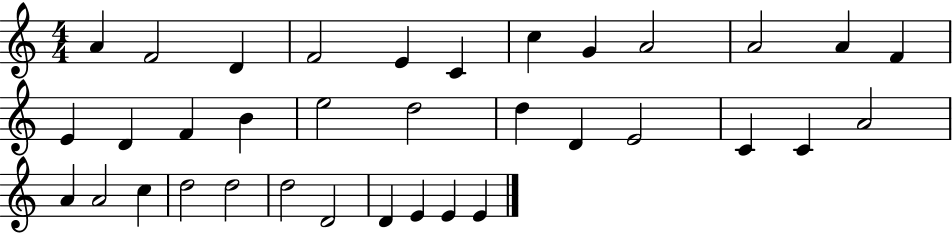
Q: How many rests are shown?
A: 0